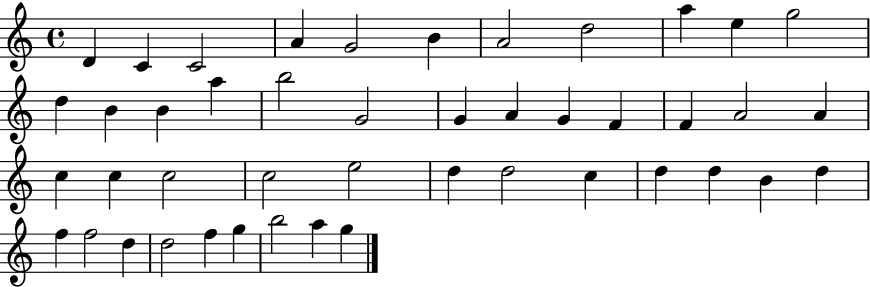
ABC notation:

X:1
T:
M:C
L:1/8
K:C
D2 C2 C4 | A2 G4 B2 | A4 d4 | a2 e2 g4 |
d2 B2 B2 a2 | b4 G4 | G2 A2 G2 F2 | F2 A4 A2 |
c2 c2 c4 | c4 e4 | d2 d4 c2 | d2 d2 B2 d2 |
f2 f4 d2 | d4 f2 g2 | b4 a2 g2 |]